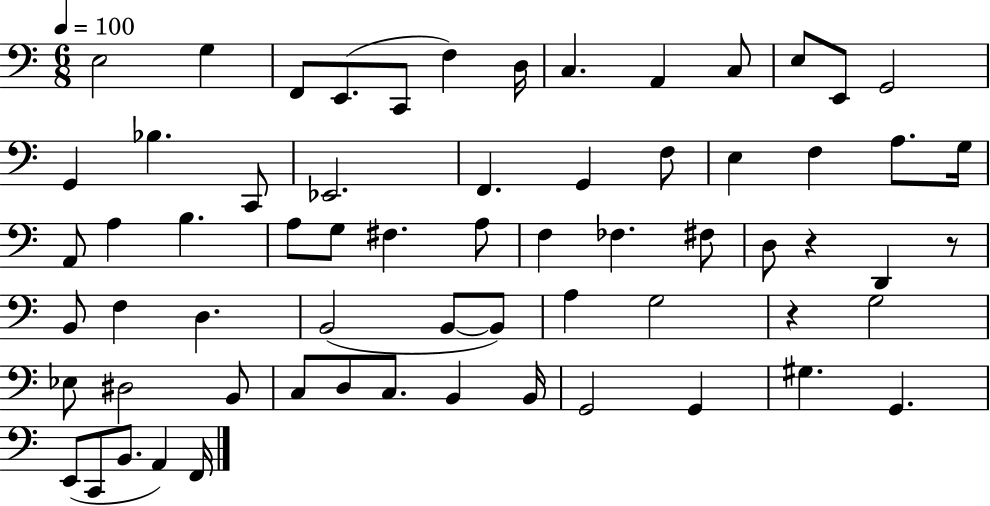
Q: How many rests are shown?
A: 3